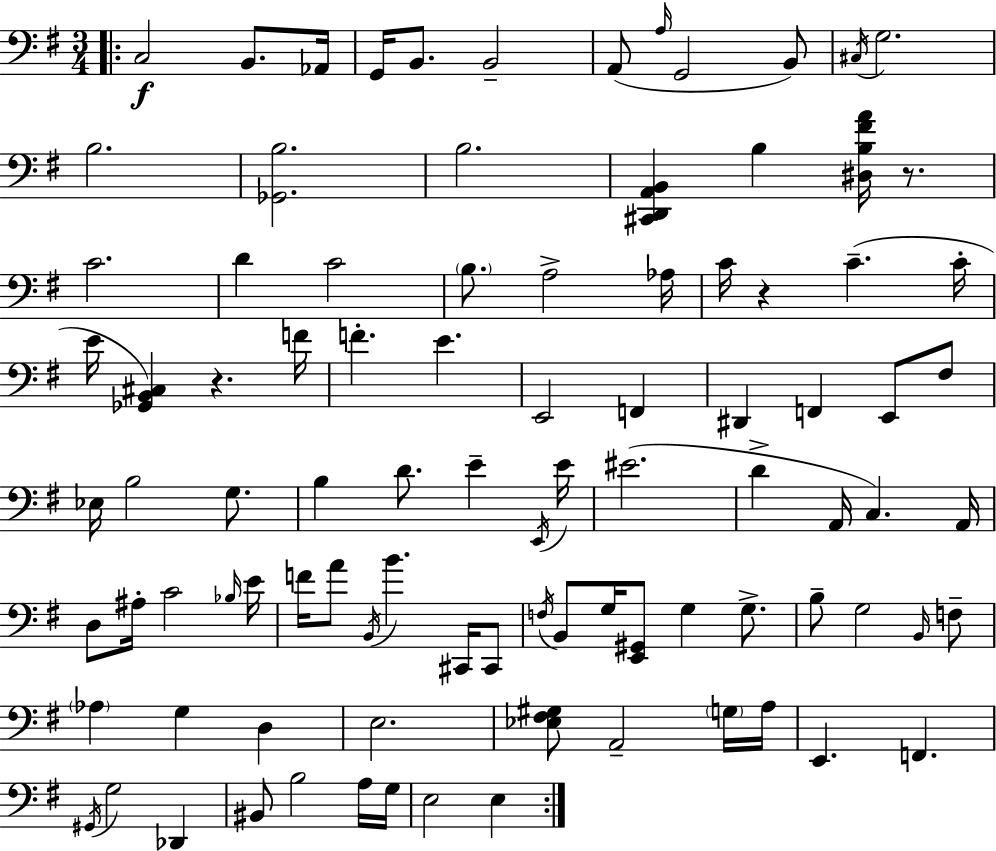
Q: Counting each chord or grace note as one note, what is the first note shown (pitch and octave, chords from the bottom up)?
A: C3